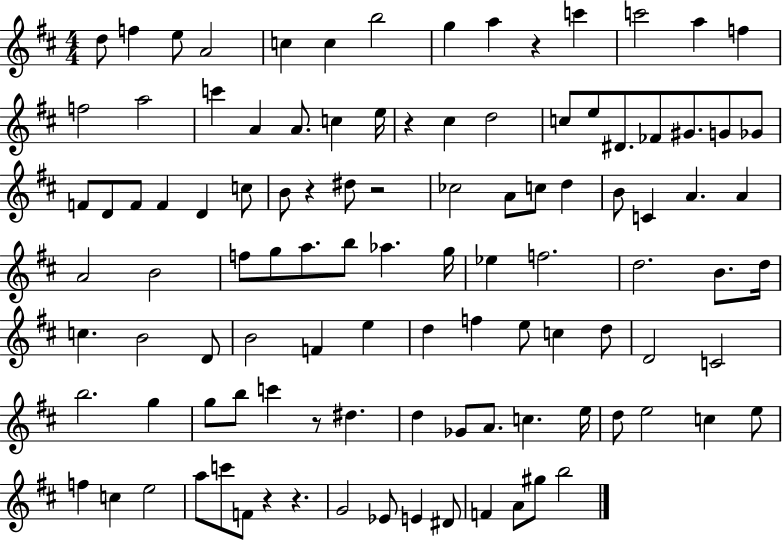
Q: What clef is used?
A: treble